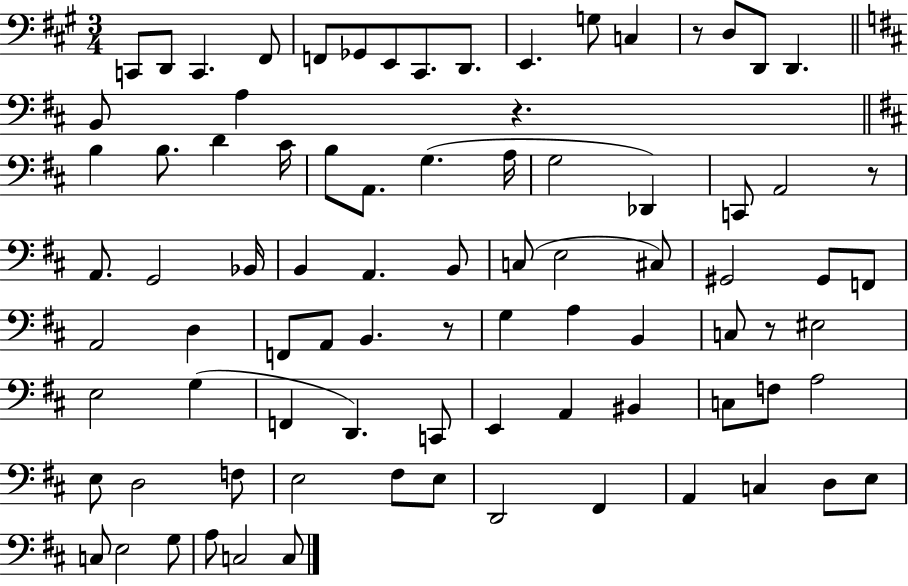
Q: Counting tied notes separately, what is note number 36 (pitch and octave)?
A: C3